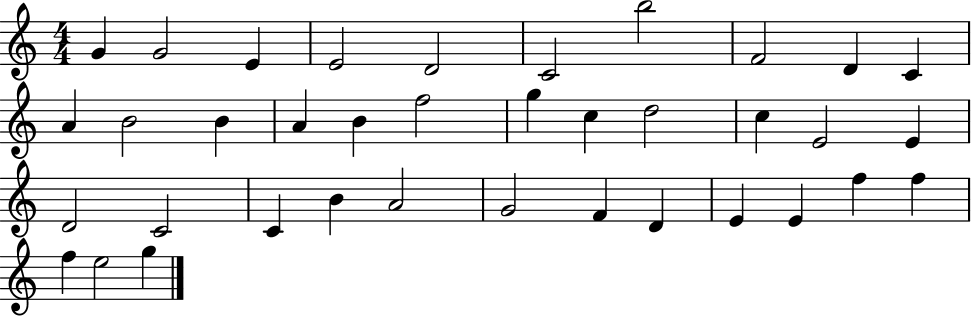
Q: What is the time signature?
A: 4/4